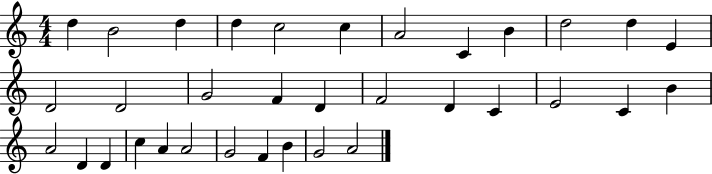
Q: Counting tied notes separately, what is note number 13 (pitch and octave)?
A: D4